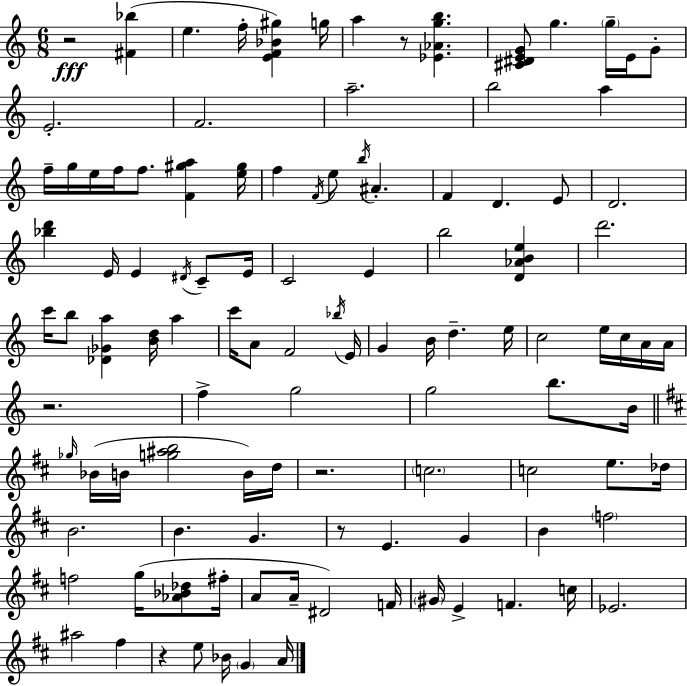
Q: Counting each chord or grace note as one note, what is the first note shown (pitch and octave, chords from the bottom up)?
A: [F#4,Bb5]